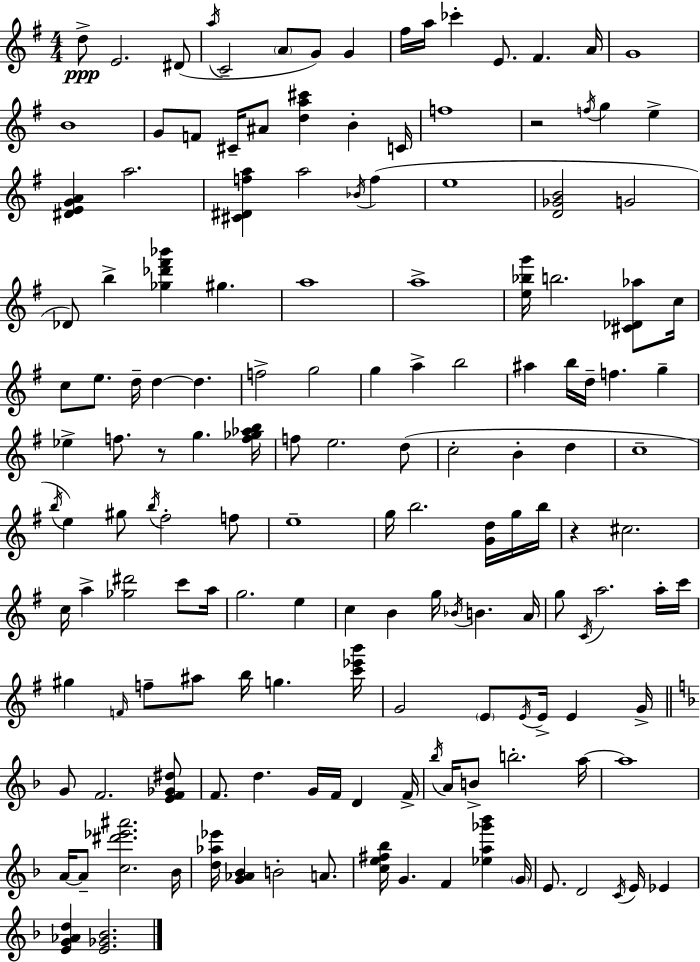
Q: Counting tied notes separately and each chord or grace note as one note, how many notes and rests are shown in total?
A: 154